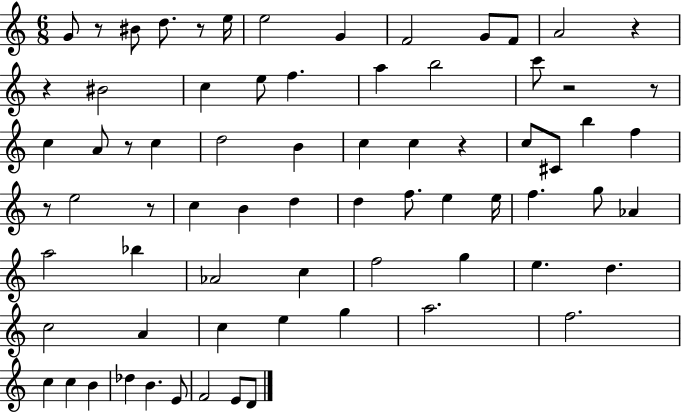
{
  \clef treble
  \numericTimeSignature
  \time 6/8
  \key c \major
  g'8 r8 bis'8 d''8. r8 e''16 | e''2 g'4 | f'2 g'8 f'8 | a'2 r4 | \break r4 bis'2 | c''4 e''8 f''4. | a''4 b''2 | c'''8 r2 r8 | \break c''4 a'8 r8 c''4 | d''2 b'4 | c''4 c''4 r4 | c''8 cis'8 b''4 f''4 | \break r8 e''2 r8 | c''4 b'4 d''4 | d''4 f''8. e''4 e''16 | f''4. g''8 aes'4 | \break a''2 bes''4 | aes'2 c''4 | f''2 g''4 | e''4. d''4. | \break c''2 a'4 | c''4 e''4 g''4 | a''2. | f''2. | \break c''4 c''4 b'4 | des''4 b'4. e'8 | f'2 e'8 d'8 | \bar "|."
}